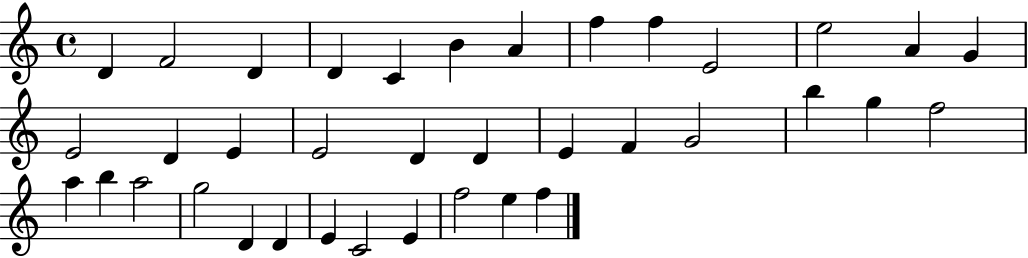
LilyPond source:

{
  \clef treble
  \time 4/4
  \defaultTimeSignature
  \key c \major
  d'4 f'2 d'4 | d'4 c'4 b'4 a'4 | f''4 f''4 e'2 | e''2 a'4 g'4 | \break e'2 d'4 e'4 | e'2 d'4 d'4 | e'4 f'4 g'2 | b''4 g''4 f''2 | \break a''4 b''4 a''2 | g''2 d'4 d'4 | e'4 c'2 e'4 | f''2 e''4 f''4 | \break \bar "|."
}